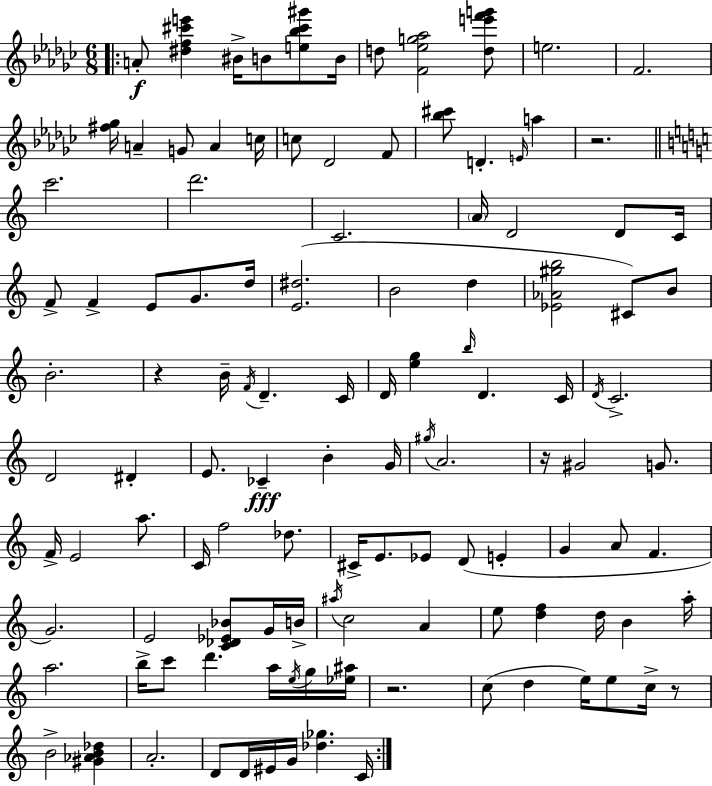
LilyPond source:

{
  \clef treble
  \numericTimeSignature
  \time 6/8
  \key ees \minor
  \repeat volta 2 { \bar ".|:" a'8-.\f <dis'' f'' cis''' e'''>4 bis'16-> b'8 <e'' bes'' cis''' gis'''>8 b'16 | d''8 <f' ees'' g'' aes''>2 <d'' e''' f''' g'''>8 | e''2. | f'2. | \break <fis'' ges''>16 a'4-- g'8 a'4 c''16 | c''8 des'2 f'8 | <bes'' cis'''>8 d'4.-. \grace { e'16 } a''4 | r2. | \break \bar "||" \break \key a \minor c'''2. | d'''2. | c'2. | \parenthesize a'16 d'2 d'8 c'16 | \break f'8-> f'4-> e'8 g'8. d''16 | <e' dis''>2.( | b'2 d''4 | <ees' aes' gis'' b''>2 cis'8) b'8 | \break b'2.-. | r4 b'16-- \acciaccatura { f'16 } d'4.-- c'16 | d'16 <e'' g''>4 \grace { b''16 } d'4. c'16 | \acciaccatura { d'16 } c'2.-> | \break d'2 dis'4-. | e'8. ces'4--\fff b'4-. g'16 | \acciaccatura { gis''16 } a'2. | r16 gis'2 g'8. | \break f'16-> e'2 a''8. | c'16 f''2 des''8. | cis'16-> e'8. ees'8 d'8( e'4-. | g'4 a'8 f'4. | \break g'2.) | e'2 <c' des' ees' bes'>8 g'16 b'16-> | \acciaccatura { ais''16 } c''2 a'4 | e''8 <d'' f''>4 d''16 b'4 a''16-. | \break a''2. | b''16-> c'''8 d'''4. a''16 \acciaccatura { e''16 } g''16 <ees'' ais''>16 | r2. | c''8( d''4 e''16) e''8 c''16-> r8 | \break b'2-> <gis' aes' b' des''>4 | a'2.-. | d'8 d'16 eis'16 g'16 <des'' ges''>4. c'16 | }
}